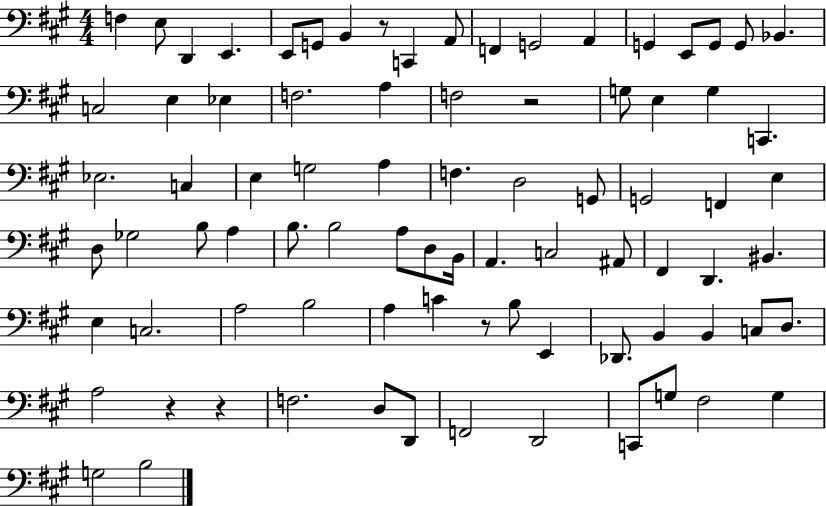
F3/q E3/e D2/q E2/q. E2/e G2/e B2/q R/e C2/q A2/e F2/q G2/h A2/q G2/q E2/e G2/e G2/e Bb2/q. C3/h E3/q Eb3/q F3/h. A3/q F3/h R/h G3/e E3/q G3/q C2/q. Eb3/h. C3/q E3/q G3/h A3/q F3/q. D3/h G2/e G2/h F2/q E3/q D3/e Gb3/h B3/e A3/q B3/e. B3/h A3/e D3/e B2/s A2/q. C3/h A#2/e F#2/q D2/q. B#2/q. E3/q C3/h. A3/h B3/h A3/q C4/q R/e B3/e E2/q Db2/e. B2/q B2/q C3/e D3/e. A3/h R/q R/q F3/h. D3/e D2/e F2/h D2/h C2/e G3/e F#3/h G3/q G3/h B3/h